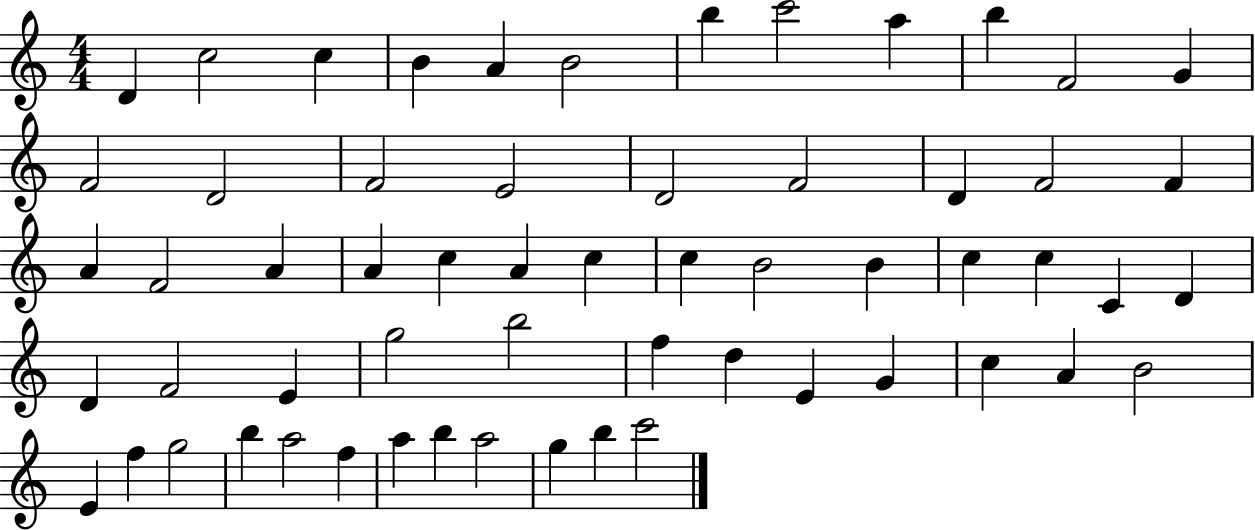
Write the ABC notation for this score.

X:1
T:
M:4/4
L:1/8
K:C
D2 c4 c2 | B2 A2 B4 | b2 c'4 a2 | b2 F4 G2 |
F4 D4 | F4 E4 | D4 F4 | D2 F4 F2 |
A2 F4 A2 | A2 c2 A2 c2 | c2 B4 B2 | c2 c2 C2 D2 |
D2 F4 E2 | g4 b4 | f2 d2 E2 G2 | c2 A2 B4 |
E2 f2 g4 | b2 a4 f2 | a2 b2 a4 | g2 b2 c'4 |]